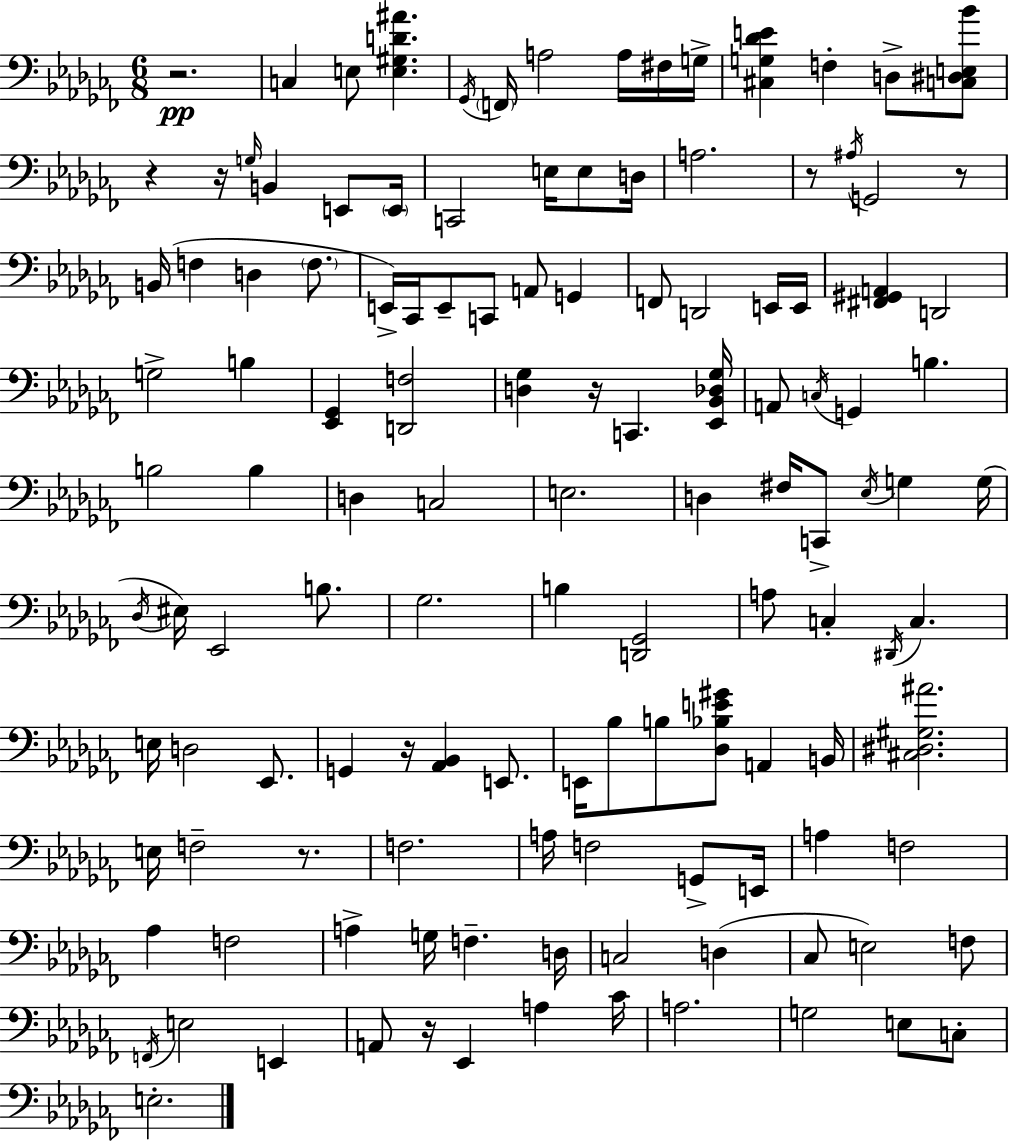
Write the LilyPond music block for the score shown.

{
  \clef bass
  \numericTimeSignature
  \time 6/8
  \key aes \minor
  r2.\pp | c4 e8 <e gis d' ais'>4. | \acciaccatura { ges,16 } \parenthesize f,16 a2 a16 fis16 g16-> | <cis g des' e'>4 f4-. d8-> <c dis e bes'>8 | \break r4 r16 \grace { g16 } b,4 e,8 \parenthesize e,16 | c,2 e16 e8 d16 | a2. | r8 \acciaccatura { ais16 } g,2 r8 | \break b,16( f4 d4 \parenthesize f8. | e,16->) ces,16 e,8-- c,8 a,8 g,4 | f,8 d,2 e,16 e,16 | <fis, gis, a,>4 d,2 | \break g2-> b4 | <ees, ges,>4 <d, f>2 | <d ges>4 r16 c,4. <ees, bes, des ges>16 | a,8 \acciaccatura { c16 } g,4 b4. | \break b2 b4 | d4 c2 | e2. | d4 fis16 c,8-> \acciaccatura { ees16 } g4 g16( | \break \acciaccatura { des16 } eis16) ees,2 b8. | ges2. | b4 <d, ges,>2 | a8 c4-. \acciaccatura { dis,16 } c4. | \break e16 d2 ees,8. | g,4 r16 <aes, bes,>4 e,8. | e,16 bes8 b8 <des bes e' gis'>8 a,4 b,16 | <cis dis gis ais'>2. | \break e16 f2-- r8. | f2. | a16 f2 g,8-> e,16 | a4 f2 | \break aes4 f2 | a4-> g16 f4.-- d16 | c2 d4( | ces8 e2) f8 | \break \acciaccatura { f,16 } e2 e,4 | a,8 r16 ees,4 a4 ces'16 | a2. | g2 e8 c8-. | \break e2.-. | \bar "|."
}